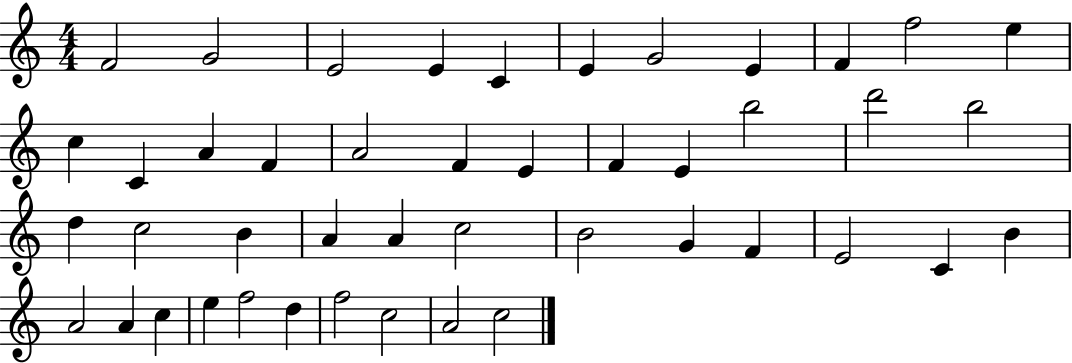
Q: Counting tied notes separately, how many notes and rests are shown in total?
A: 45